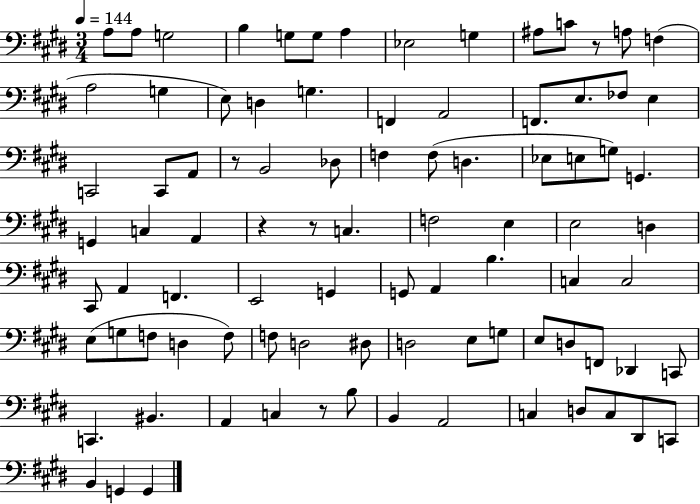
A3/e A3/e G3/h B3/q G3/e G3/e A3/q Eb3/h G3/q A#3/e C4/e R/e A3/e F3/q A3/h G3/q E3/e D3/q G3/q. F2/q A2/h F2/e. E3/e. Fb3/e E3/q C2/h C2/e A2/e R/e B2/h Db3/e F3/q F3/e D3/q. Eb3/e E3/e G3/e G2/q. G2/q C3/q A2/q R/q R/e C3/q. F3/h E3/q E3/h D3/q C#2/e A2/q F2/q. E2/h G2/q G2/e A2/q B3/q. C3/q C3/h E3/e G3/e F3/e D3/q F3/e F3/e D3/h D#3/e D3/h E3/e G3/e E3/e D3/e F2/e Db2/q C2/e C2/q. B#2/q. A2/q C3/q R/e B3/e B2/q A2/h C3/q D3/e C3/e D#2/e C2/e B2/q G2/q G2/q